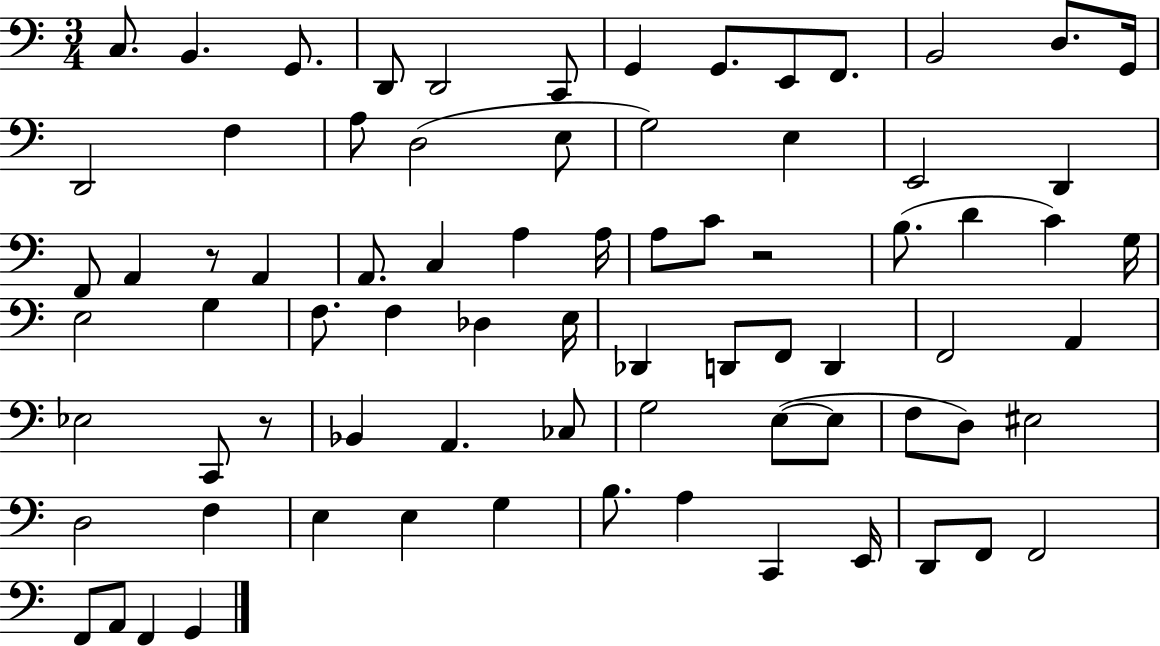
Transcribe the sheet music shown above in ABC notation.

X:1
T:
M:3/4
L:1/8
K:C clef=bass
C,3/2 B,,3 G,,3/2 | D,, D,,4 C,, | G,,2 G,,3/2 E,, F,,3/2 | B,,4 D,3/2 G,,/2 |
D,,4 F,2 | A, (D,4 E, | G,4) E,2 | E,,4 D,,2 |
F,, A,,2 z A,,2 | A,,3/2 C,2 A,2 A,/2 | A, C z4 | (B,3/2 D2 C2) G,/2 |
E,4 G,2 | F,3/2 F,2 _D,2 E,/2 | _D,,2 =D,, F,, =D,,2 | F,,4 A,,2 |
_E,4 C,, z | _B,,2 A,,3 _C, | G,4 (E,- E, | F, D,) ^E,4 |
D,4 F,2 | E,2 E,2 G,2 | B,3/2 A,2 C,,2 E,,/2 | D,, F,, F,,4 |
F,, A,, F,,2 G,,2 |]